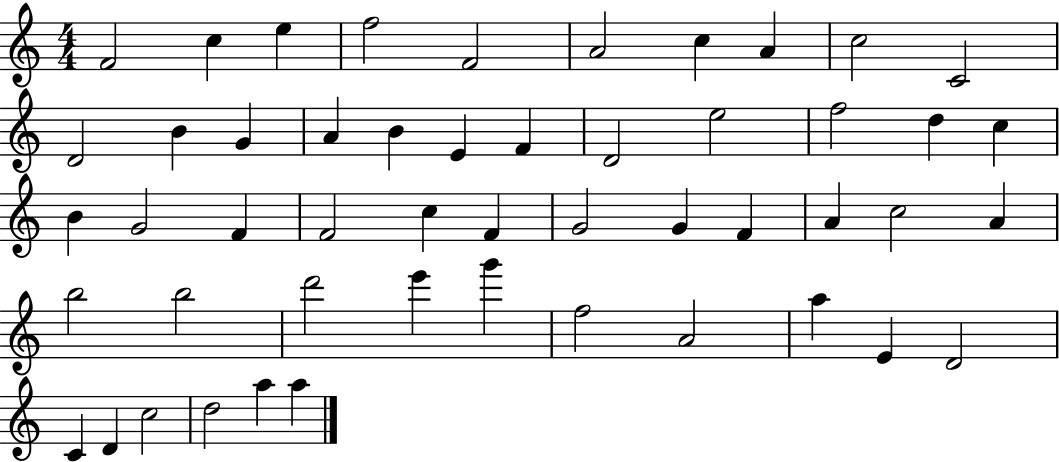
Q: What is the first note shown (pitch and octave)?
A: F4